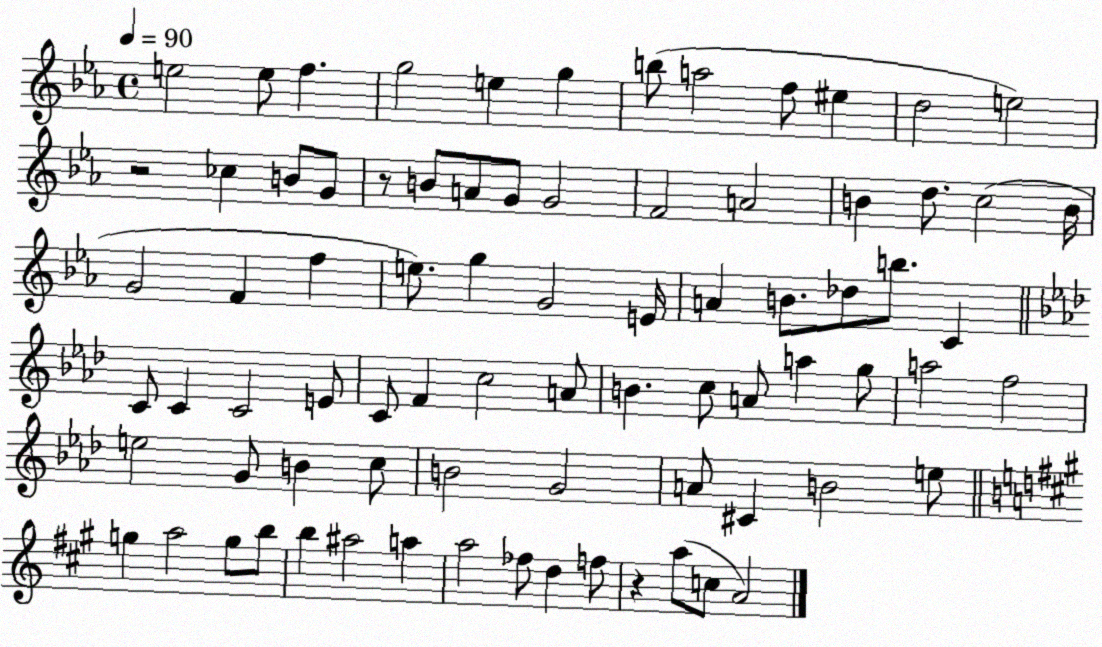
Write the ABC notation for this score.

X:1
T:
M:C
L:1/8
Q:1/4=90
K:Eb
=e4 =e f3 | g4 =e2 g2 | (=b =a4 f ^e2 | d4 =e4) |
z4 _c2 =B G | z =B =A G G4 | F4 =A4 | =B2 d3/2 (c4 =B/2 |
G4 F2 f2 | =e3/2) g2 G4 =E/2 | =A2 =B3/2 _d =b3/2 C2 ||
K:Ab
C C2 C4 =E | C F2 c4 =A | =B3 c =A =a2 g | =a4 f4 |
=e4 G =B2 c | =B4 G4 | =A ^C2 =B4 =e ||
K:A
=g2 a4 =g b | b2 ^a4 =a2 | a4 _f d2 =f | z2 (a =c A4) |]